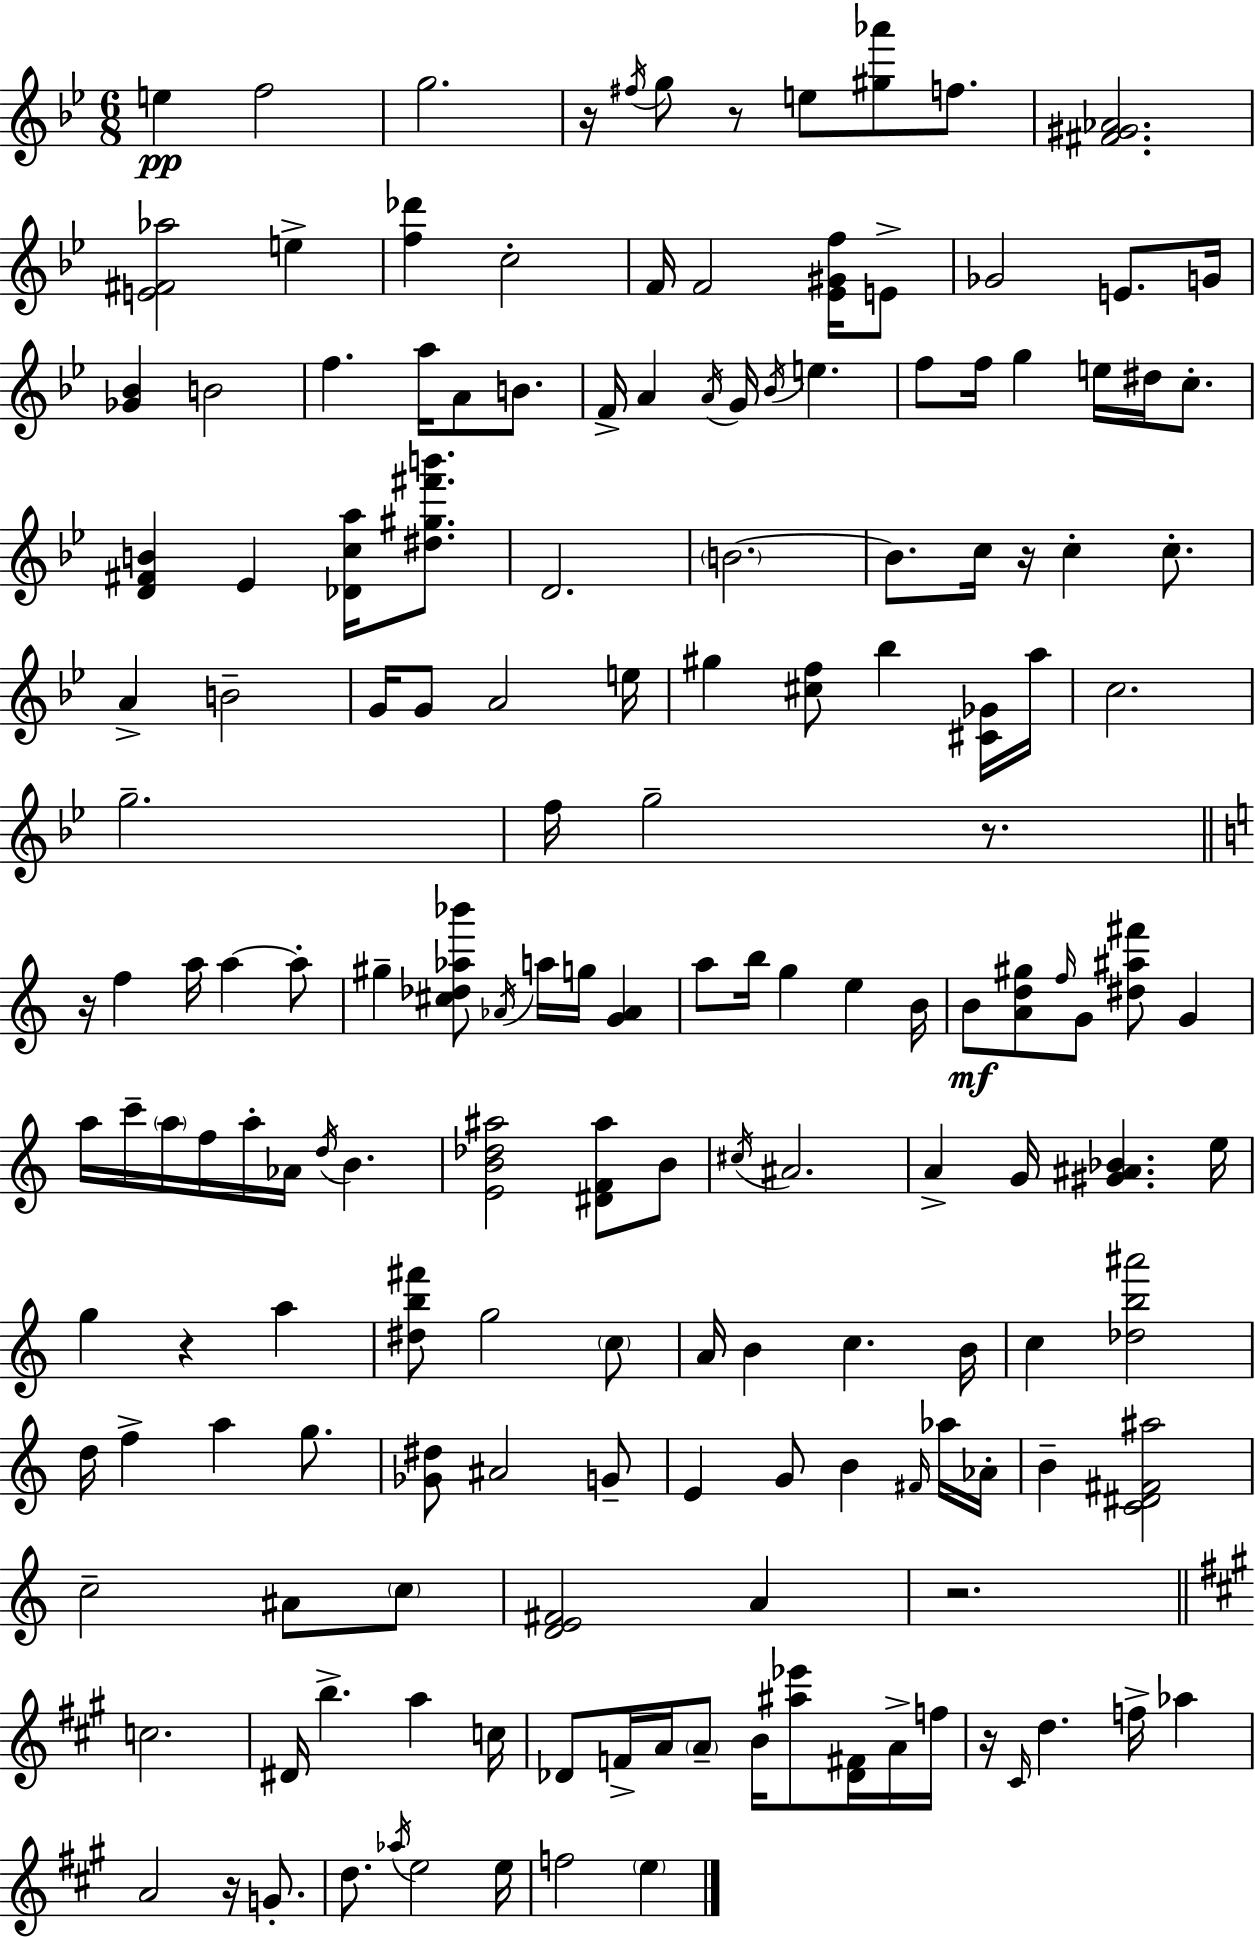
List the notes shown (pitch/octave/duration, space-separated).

E5/q F5/h G5/h. R/s {F#5/s} G5/e R/e E5/e [G#5,Ab6]/e F5/e. [F#4,G#4,Ab4]/h. [E4,F#4,Ab5]/h E5/q [F5,Db6]/q C5/h F4/s F4/h [Eb4,G#4,F5]/s E4/e Gb4/h E4/e. G4/s [Gb4,Bb4]/q B4/h F5/q. A5/s A4/e B4/e. F4/s A4/q {A4/s} G4/s {Bb4/s} E5/q. F5/e F5/s G5/q E5/s D#5/s C5/e. [D4,F#4,B4]/q Eb4/q [Db4,C5,A5]/s [D#5,G#5,F#6,B6]/e. D4/h. B4/h. B4/e. C5/s R/s C5/q C5/e. A4/q B4/h G4/s G4/e A4/h E5/s G#5/q [C#5,F5]/e Bb5/q [C#4,Gb4]/s A5/s C5/h. G5/h. F5/s G5/h R/e. R/s F5/q A5/s A5/q A5/e G#5/q [C#5,Db5,Ab5,Bb6]/e {Ab4/s} A5/s G5/s [G4,Ab4]/q A5/e B5/s G5/q E5/q B4/s B4/e [A4,D5,G#5]/e {F5/s} G4/e [D#5,A#5,F#6]/e G4/q A5/s C6/s A5/s F5/s A5/s Ab4/s {D5/s} B4/q. [E4,B4,Db5,A#5]/h [D#4,F4,A#5]/e B4/e {C#5/s} A#4/h. A4/q G4/s [G#4,A#4,Bb4]/q. E5/s G5/q R/q A5/q [D#5,B5,F#6]/e G5/h C5/e A4/s B4/q C5/q. B4/s C5/q [Db5,B5,A#6]/h D5/s F5/q A5/q G5/e. [Gb4,D#5]/e A#4/h G4/e E4/q G4/e B4/q {F#4/s} Ab5/s Ab4/s B4/q [C4,D#4,F#4,A#5]/h C5/h A#4/e C5/e [D4,E4,F#4]/h A4/q R/h. C5/h. D#4/s B5/q. A5/q C5/s Db4/e F4/s A4/s A4/e B4/s [A#5,Eb6]/e [Db4,F#4]/s A4/s F5/s R/s {C#4/s} D5/q. F5/s Ab5/q A4/h R/s G4/e. D5/e. {Ab5/s} E5/h E5/s F5/h E5/q